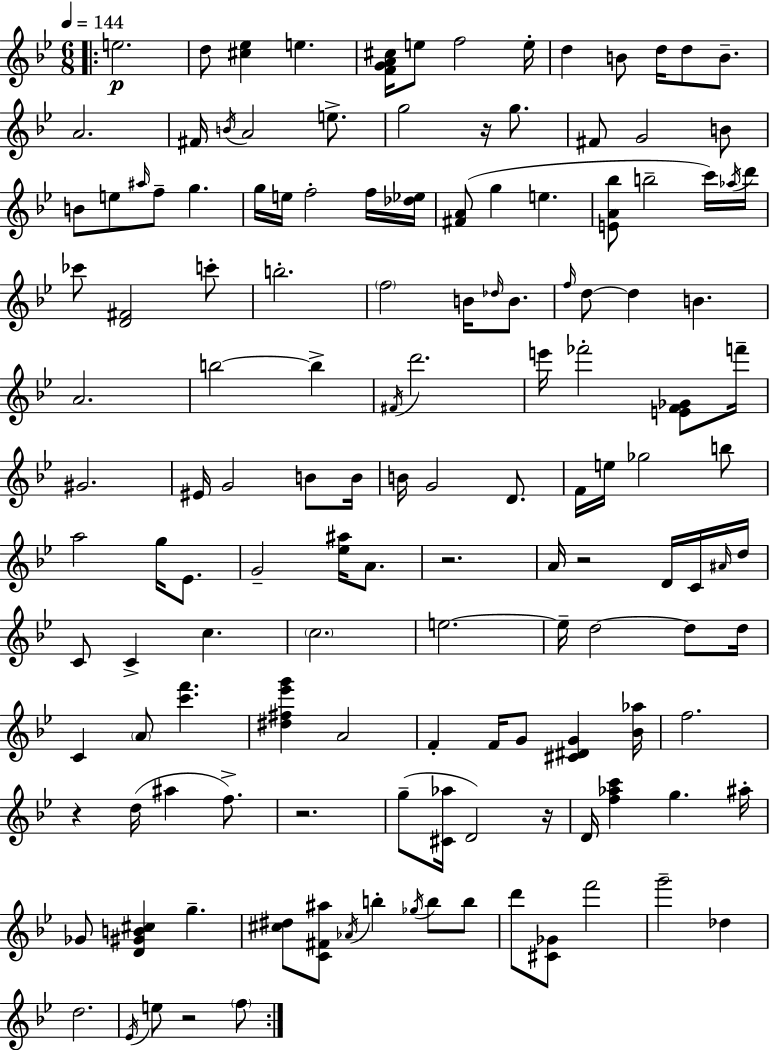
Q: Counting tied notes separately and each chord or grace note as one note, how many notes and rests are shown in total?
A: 141